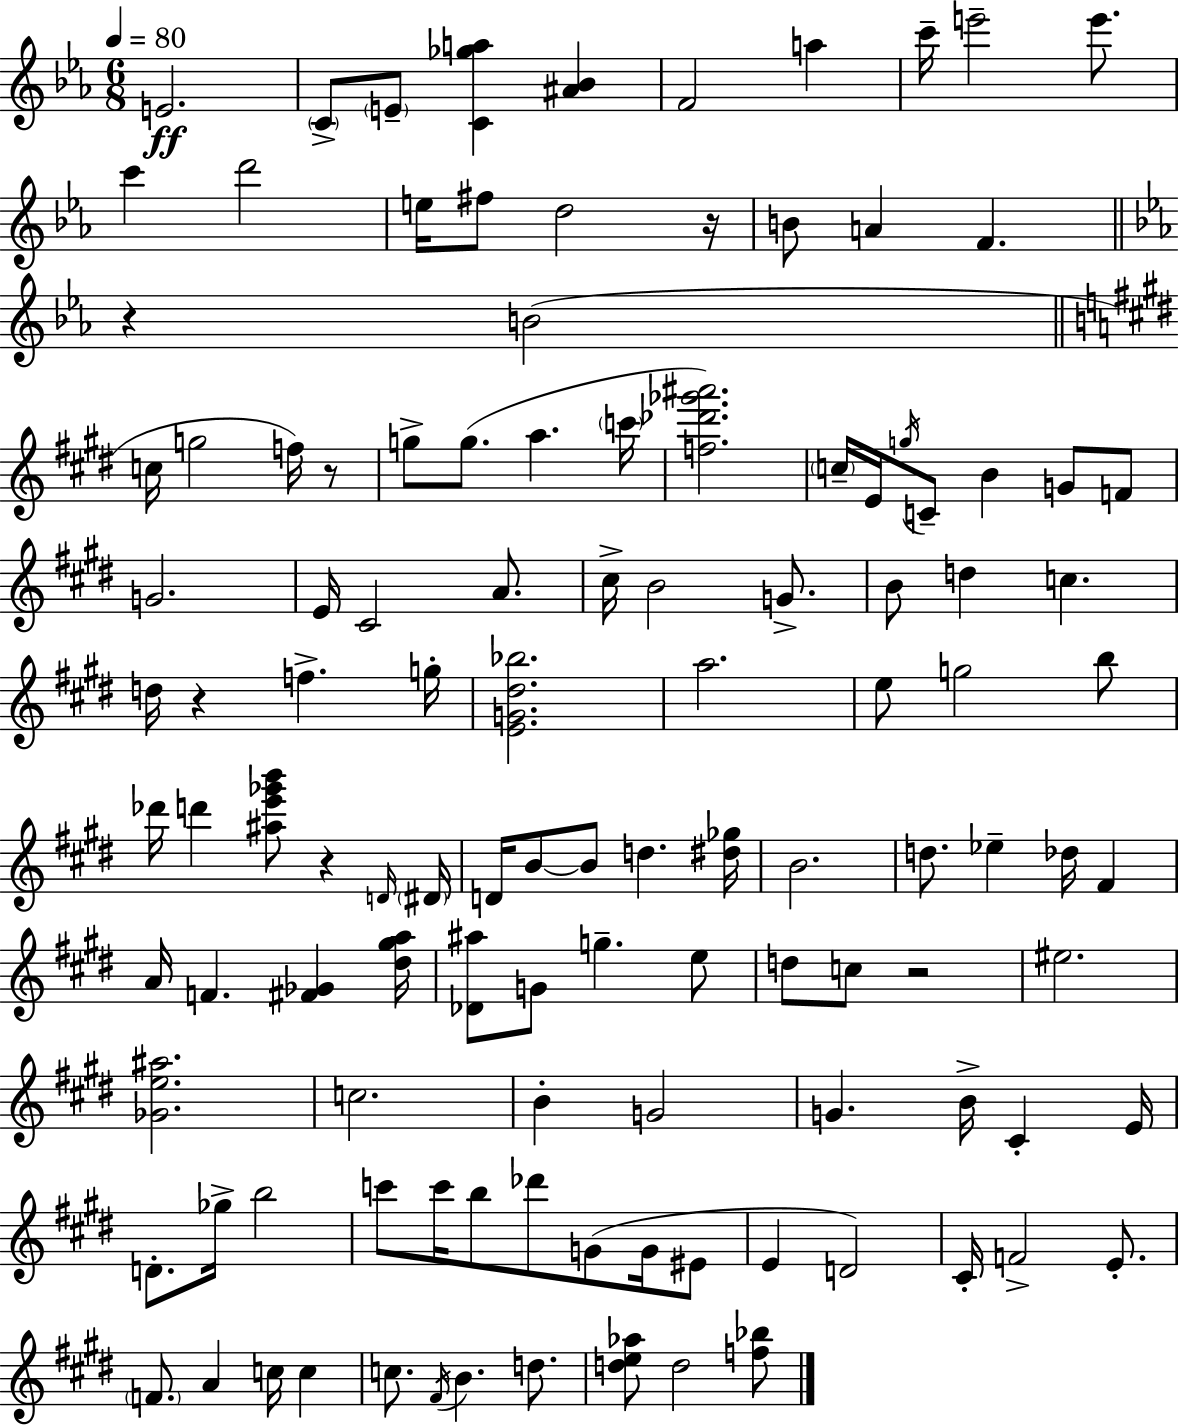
{
  \clef treble
  \numericTimeSignature
  \time 6/8
  \key c \minor
  \tempo 4 = 80
  e'2.\ff | \parenthesize c'8-> \parenthesize e'8-- <c' ges'' a''>4 <ais' bes'>4 | f'2 a''4 | c'''16-- e'''2-- e'''8. | \break c'''4 d'''2 | e''16 fis''8 d''2 r16 | b'8 a'4 f'4. | \bar "||" \break \key ees \major r4 b'2( | \bar "||" \break \key e \major c''16 g''2 f''16) r8 | g''8-> g''8.( a''4. \parenthesize c'''16 | <f'' des''' ges''' ais'''>2.) | \parenthesize c''16-- e'16 \acciaccatura { g''16 } c'8-- b'4 g'8 f'8 | \break g'2. | e'16 cis'2 a'8. | cis''16-> b'2 g'8.-> | b'8 d''4 c''4. | \break d''16 r4 f''4.-> g''16-. | <e' g' dis'' bes''>2. | a''2. | e''8 g''2 b''8 | \break des'''16 d'''4 <ais'' e''' ges''' b'''>8 r4 \grace { d'16 } \parenthesize dis'16 | d'16 b'8~ b'8 d''4. <dis'' ges''>16 | b'2. | d''8. ees''4-- des''16 fis'4 | \break a'16 f'4. <fis' ges'>4 <dis'' gis'' a''>16 | <des' ais''>8 g'8 g''4.-- e''8 | d''8 c''8 r2 | eis''2. | \break <ges' e'' ais''>2. | c''2. | b'4-. g'2 | g'4. b'16-> cis'4-. e'16 | \break d'8.-. ges''16-> b''2 | c'''8 c'''16 b''8 des'''8 g'8( g'16 eis'8 | e'4 d'2) | cis'16-. f'2-> e'8.-. | \break \parenthesize f'8. a'4 c''16 c''4 | c''8. \acciaccatura { fis'16 } b'4. d''8. | <d'' e'' aes''>8 d''2 <f'' bes''>8 | \bar "|."
}